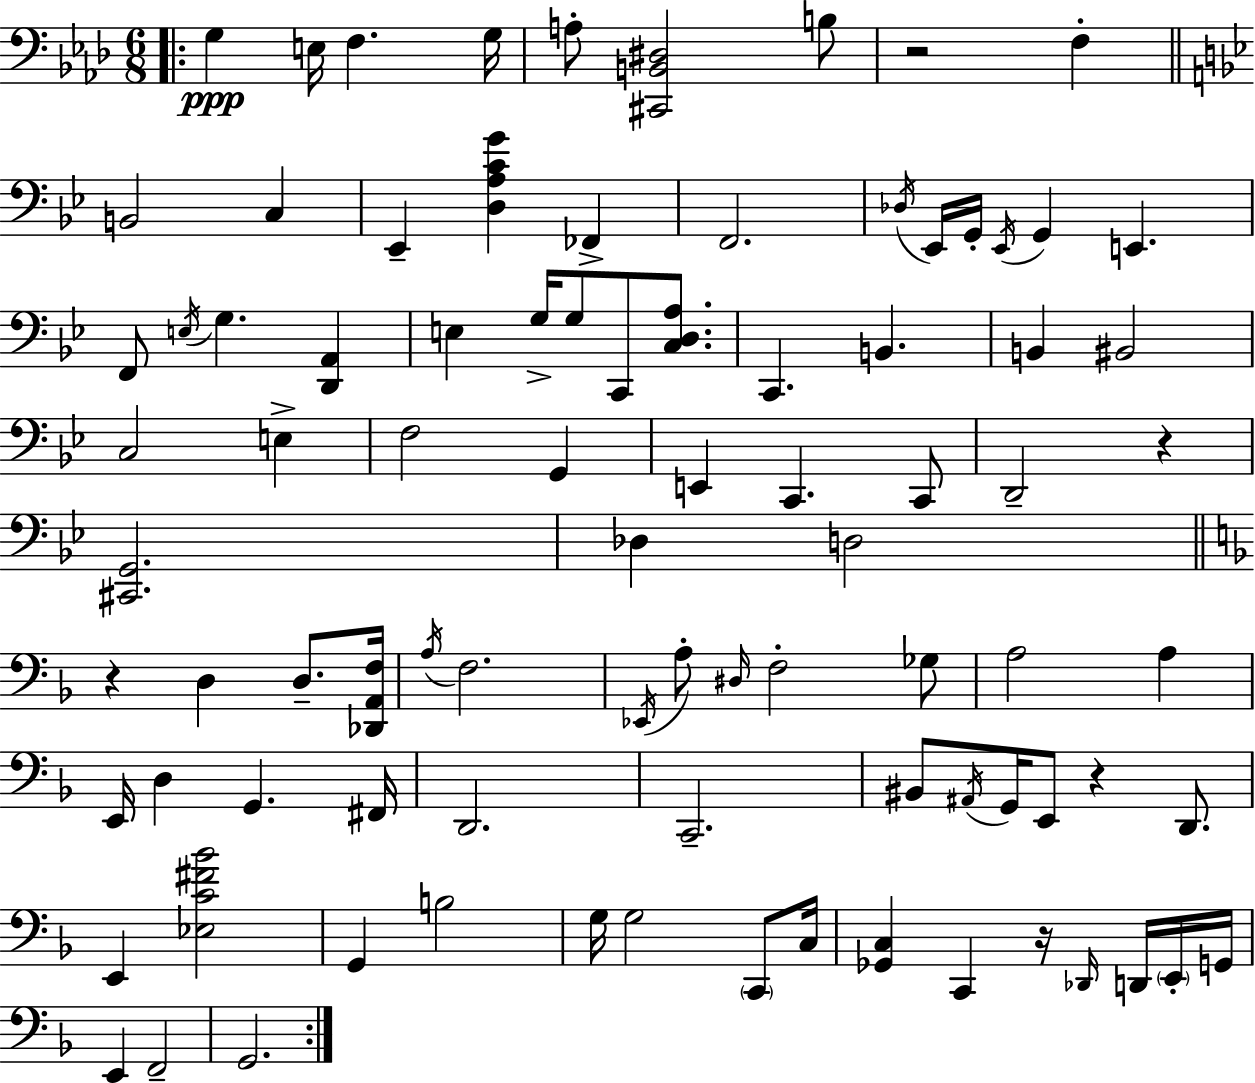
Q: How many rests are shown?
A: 5